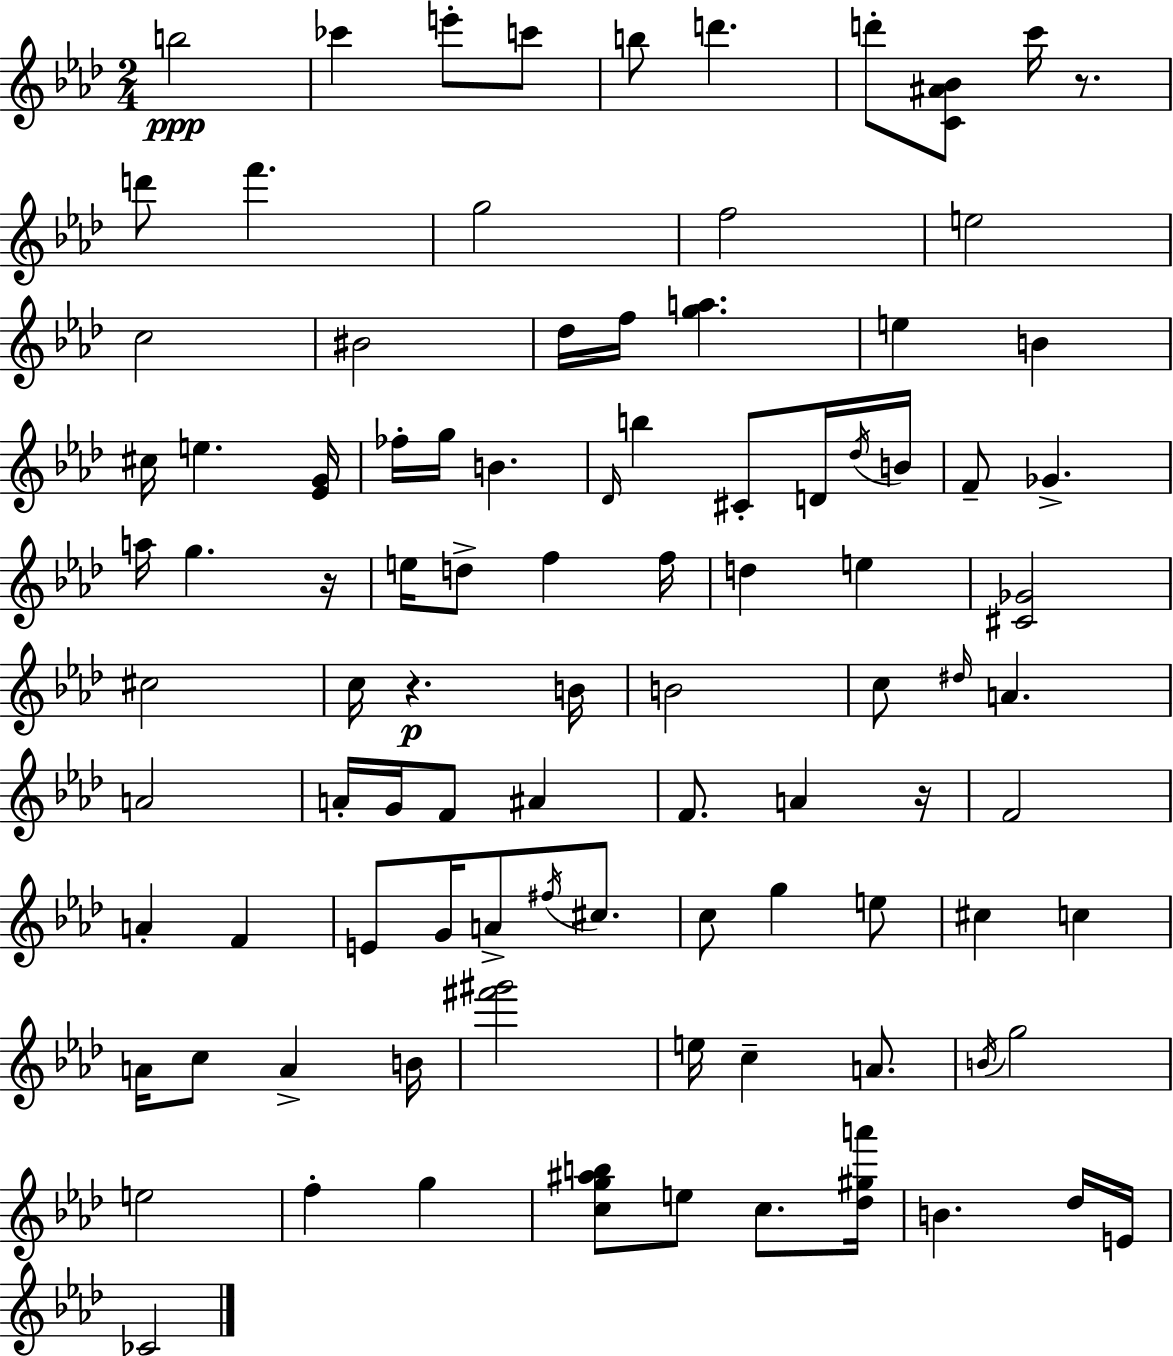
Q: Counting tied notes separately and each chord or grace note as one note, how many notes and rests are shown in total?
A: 96